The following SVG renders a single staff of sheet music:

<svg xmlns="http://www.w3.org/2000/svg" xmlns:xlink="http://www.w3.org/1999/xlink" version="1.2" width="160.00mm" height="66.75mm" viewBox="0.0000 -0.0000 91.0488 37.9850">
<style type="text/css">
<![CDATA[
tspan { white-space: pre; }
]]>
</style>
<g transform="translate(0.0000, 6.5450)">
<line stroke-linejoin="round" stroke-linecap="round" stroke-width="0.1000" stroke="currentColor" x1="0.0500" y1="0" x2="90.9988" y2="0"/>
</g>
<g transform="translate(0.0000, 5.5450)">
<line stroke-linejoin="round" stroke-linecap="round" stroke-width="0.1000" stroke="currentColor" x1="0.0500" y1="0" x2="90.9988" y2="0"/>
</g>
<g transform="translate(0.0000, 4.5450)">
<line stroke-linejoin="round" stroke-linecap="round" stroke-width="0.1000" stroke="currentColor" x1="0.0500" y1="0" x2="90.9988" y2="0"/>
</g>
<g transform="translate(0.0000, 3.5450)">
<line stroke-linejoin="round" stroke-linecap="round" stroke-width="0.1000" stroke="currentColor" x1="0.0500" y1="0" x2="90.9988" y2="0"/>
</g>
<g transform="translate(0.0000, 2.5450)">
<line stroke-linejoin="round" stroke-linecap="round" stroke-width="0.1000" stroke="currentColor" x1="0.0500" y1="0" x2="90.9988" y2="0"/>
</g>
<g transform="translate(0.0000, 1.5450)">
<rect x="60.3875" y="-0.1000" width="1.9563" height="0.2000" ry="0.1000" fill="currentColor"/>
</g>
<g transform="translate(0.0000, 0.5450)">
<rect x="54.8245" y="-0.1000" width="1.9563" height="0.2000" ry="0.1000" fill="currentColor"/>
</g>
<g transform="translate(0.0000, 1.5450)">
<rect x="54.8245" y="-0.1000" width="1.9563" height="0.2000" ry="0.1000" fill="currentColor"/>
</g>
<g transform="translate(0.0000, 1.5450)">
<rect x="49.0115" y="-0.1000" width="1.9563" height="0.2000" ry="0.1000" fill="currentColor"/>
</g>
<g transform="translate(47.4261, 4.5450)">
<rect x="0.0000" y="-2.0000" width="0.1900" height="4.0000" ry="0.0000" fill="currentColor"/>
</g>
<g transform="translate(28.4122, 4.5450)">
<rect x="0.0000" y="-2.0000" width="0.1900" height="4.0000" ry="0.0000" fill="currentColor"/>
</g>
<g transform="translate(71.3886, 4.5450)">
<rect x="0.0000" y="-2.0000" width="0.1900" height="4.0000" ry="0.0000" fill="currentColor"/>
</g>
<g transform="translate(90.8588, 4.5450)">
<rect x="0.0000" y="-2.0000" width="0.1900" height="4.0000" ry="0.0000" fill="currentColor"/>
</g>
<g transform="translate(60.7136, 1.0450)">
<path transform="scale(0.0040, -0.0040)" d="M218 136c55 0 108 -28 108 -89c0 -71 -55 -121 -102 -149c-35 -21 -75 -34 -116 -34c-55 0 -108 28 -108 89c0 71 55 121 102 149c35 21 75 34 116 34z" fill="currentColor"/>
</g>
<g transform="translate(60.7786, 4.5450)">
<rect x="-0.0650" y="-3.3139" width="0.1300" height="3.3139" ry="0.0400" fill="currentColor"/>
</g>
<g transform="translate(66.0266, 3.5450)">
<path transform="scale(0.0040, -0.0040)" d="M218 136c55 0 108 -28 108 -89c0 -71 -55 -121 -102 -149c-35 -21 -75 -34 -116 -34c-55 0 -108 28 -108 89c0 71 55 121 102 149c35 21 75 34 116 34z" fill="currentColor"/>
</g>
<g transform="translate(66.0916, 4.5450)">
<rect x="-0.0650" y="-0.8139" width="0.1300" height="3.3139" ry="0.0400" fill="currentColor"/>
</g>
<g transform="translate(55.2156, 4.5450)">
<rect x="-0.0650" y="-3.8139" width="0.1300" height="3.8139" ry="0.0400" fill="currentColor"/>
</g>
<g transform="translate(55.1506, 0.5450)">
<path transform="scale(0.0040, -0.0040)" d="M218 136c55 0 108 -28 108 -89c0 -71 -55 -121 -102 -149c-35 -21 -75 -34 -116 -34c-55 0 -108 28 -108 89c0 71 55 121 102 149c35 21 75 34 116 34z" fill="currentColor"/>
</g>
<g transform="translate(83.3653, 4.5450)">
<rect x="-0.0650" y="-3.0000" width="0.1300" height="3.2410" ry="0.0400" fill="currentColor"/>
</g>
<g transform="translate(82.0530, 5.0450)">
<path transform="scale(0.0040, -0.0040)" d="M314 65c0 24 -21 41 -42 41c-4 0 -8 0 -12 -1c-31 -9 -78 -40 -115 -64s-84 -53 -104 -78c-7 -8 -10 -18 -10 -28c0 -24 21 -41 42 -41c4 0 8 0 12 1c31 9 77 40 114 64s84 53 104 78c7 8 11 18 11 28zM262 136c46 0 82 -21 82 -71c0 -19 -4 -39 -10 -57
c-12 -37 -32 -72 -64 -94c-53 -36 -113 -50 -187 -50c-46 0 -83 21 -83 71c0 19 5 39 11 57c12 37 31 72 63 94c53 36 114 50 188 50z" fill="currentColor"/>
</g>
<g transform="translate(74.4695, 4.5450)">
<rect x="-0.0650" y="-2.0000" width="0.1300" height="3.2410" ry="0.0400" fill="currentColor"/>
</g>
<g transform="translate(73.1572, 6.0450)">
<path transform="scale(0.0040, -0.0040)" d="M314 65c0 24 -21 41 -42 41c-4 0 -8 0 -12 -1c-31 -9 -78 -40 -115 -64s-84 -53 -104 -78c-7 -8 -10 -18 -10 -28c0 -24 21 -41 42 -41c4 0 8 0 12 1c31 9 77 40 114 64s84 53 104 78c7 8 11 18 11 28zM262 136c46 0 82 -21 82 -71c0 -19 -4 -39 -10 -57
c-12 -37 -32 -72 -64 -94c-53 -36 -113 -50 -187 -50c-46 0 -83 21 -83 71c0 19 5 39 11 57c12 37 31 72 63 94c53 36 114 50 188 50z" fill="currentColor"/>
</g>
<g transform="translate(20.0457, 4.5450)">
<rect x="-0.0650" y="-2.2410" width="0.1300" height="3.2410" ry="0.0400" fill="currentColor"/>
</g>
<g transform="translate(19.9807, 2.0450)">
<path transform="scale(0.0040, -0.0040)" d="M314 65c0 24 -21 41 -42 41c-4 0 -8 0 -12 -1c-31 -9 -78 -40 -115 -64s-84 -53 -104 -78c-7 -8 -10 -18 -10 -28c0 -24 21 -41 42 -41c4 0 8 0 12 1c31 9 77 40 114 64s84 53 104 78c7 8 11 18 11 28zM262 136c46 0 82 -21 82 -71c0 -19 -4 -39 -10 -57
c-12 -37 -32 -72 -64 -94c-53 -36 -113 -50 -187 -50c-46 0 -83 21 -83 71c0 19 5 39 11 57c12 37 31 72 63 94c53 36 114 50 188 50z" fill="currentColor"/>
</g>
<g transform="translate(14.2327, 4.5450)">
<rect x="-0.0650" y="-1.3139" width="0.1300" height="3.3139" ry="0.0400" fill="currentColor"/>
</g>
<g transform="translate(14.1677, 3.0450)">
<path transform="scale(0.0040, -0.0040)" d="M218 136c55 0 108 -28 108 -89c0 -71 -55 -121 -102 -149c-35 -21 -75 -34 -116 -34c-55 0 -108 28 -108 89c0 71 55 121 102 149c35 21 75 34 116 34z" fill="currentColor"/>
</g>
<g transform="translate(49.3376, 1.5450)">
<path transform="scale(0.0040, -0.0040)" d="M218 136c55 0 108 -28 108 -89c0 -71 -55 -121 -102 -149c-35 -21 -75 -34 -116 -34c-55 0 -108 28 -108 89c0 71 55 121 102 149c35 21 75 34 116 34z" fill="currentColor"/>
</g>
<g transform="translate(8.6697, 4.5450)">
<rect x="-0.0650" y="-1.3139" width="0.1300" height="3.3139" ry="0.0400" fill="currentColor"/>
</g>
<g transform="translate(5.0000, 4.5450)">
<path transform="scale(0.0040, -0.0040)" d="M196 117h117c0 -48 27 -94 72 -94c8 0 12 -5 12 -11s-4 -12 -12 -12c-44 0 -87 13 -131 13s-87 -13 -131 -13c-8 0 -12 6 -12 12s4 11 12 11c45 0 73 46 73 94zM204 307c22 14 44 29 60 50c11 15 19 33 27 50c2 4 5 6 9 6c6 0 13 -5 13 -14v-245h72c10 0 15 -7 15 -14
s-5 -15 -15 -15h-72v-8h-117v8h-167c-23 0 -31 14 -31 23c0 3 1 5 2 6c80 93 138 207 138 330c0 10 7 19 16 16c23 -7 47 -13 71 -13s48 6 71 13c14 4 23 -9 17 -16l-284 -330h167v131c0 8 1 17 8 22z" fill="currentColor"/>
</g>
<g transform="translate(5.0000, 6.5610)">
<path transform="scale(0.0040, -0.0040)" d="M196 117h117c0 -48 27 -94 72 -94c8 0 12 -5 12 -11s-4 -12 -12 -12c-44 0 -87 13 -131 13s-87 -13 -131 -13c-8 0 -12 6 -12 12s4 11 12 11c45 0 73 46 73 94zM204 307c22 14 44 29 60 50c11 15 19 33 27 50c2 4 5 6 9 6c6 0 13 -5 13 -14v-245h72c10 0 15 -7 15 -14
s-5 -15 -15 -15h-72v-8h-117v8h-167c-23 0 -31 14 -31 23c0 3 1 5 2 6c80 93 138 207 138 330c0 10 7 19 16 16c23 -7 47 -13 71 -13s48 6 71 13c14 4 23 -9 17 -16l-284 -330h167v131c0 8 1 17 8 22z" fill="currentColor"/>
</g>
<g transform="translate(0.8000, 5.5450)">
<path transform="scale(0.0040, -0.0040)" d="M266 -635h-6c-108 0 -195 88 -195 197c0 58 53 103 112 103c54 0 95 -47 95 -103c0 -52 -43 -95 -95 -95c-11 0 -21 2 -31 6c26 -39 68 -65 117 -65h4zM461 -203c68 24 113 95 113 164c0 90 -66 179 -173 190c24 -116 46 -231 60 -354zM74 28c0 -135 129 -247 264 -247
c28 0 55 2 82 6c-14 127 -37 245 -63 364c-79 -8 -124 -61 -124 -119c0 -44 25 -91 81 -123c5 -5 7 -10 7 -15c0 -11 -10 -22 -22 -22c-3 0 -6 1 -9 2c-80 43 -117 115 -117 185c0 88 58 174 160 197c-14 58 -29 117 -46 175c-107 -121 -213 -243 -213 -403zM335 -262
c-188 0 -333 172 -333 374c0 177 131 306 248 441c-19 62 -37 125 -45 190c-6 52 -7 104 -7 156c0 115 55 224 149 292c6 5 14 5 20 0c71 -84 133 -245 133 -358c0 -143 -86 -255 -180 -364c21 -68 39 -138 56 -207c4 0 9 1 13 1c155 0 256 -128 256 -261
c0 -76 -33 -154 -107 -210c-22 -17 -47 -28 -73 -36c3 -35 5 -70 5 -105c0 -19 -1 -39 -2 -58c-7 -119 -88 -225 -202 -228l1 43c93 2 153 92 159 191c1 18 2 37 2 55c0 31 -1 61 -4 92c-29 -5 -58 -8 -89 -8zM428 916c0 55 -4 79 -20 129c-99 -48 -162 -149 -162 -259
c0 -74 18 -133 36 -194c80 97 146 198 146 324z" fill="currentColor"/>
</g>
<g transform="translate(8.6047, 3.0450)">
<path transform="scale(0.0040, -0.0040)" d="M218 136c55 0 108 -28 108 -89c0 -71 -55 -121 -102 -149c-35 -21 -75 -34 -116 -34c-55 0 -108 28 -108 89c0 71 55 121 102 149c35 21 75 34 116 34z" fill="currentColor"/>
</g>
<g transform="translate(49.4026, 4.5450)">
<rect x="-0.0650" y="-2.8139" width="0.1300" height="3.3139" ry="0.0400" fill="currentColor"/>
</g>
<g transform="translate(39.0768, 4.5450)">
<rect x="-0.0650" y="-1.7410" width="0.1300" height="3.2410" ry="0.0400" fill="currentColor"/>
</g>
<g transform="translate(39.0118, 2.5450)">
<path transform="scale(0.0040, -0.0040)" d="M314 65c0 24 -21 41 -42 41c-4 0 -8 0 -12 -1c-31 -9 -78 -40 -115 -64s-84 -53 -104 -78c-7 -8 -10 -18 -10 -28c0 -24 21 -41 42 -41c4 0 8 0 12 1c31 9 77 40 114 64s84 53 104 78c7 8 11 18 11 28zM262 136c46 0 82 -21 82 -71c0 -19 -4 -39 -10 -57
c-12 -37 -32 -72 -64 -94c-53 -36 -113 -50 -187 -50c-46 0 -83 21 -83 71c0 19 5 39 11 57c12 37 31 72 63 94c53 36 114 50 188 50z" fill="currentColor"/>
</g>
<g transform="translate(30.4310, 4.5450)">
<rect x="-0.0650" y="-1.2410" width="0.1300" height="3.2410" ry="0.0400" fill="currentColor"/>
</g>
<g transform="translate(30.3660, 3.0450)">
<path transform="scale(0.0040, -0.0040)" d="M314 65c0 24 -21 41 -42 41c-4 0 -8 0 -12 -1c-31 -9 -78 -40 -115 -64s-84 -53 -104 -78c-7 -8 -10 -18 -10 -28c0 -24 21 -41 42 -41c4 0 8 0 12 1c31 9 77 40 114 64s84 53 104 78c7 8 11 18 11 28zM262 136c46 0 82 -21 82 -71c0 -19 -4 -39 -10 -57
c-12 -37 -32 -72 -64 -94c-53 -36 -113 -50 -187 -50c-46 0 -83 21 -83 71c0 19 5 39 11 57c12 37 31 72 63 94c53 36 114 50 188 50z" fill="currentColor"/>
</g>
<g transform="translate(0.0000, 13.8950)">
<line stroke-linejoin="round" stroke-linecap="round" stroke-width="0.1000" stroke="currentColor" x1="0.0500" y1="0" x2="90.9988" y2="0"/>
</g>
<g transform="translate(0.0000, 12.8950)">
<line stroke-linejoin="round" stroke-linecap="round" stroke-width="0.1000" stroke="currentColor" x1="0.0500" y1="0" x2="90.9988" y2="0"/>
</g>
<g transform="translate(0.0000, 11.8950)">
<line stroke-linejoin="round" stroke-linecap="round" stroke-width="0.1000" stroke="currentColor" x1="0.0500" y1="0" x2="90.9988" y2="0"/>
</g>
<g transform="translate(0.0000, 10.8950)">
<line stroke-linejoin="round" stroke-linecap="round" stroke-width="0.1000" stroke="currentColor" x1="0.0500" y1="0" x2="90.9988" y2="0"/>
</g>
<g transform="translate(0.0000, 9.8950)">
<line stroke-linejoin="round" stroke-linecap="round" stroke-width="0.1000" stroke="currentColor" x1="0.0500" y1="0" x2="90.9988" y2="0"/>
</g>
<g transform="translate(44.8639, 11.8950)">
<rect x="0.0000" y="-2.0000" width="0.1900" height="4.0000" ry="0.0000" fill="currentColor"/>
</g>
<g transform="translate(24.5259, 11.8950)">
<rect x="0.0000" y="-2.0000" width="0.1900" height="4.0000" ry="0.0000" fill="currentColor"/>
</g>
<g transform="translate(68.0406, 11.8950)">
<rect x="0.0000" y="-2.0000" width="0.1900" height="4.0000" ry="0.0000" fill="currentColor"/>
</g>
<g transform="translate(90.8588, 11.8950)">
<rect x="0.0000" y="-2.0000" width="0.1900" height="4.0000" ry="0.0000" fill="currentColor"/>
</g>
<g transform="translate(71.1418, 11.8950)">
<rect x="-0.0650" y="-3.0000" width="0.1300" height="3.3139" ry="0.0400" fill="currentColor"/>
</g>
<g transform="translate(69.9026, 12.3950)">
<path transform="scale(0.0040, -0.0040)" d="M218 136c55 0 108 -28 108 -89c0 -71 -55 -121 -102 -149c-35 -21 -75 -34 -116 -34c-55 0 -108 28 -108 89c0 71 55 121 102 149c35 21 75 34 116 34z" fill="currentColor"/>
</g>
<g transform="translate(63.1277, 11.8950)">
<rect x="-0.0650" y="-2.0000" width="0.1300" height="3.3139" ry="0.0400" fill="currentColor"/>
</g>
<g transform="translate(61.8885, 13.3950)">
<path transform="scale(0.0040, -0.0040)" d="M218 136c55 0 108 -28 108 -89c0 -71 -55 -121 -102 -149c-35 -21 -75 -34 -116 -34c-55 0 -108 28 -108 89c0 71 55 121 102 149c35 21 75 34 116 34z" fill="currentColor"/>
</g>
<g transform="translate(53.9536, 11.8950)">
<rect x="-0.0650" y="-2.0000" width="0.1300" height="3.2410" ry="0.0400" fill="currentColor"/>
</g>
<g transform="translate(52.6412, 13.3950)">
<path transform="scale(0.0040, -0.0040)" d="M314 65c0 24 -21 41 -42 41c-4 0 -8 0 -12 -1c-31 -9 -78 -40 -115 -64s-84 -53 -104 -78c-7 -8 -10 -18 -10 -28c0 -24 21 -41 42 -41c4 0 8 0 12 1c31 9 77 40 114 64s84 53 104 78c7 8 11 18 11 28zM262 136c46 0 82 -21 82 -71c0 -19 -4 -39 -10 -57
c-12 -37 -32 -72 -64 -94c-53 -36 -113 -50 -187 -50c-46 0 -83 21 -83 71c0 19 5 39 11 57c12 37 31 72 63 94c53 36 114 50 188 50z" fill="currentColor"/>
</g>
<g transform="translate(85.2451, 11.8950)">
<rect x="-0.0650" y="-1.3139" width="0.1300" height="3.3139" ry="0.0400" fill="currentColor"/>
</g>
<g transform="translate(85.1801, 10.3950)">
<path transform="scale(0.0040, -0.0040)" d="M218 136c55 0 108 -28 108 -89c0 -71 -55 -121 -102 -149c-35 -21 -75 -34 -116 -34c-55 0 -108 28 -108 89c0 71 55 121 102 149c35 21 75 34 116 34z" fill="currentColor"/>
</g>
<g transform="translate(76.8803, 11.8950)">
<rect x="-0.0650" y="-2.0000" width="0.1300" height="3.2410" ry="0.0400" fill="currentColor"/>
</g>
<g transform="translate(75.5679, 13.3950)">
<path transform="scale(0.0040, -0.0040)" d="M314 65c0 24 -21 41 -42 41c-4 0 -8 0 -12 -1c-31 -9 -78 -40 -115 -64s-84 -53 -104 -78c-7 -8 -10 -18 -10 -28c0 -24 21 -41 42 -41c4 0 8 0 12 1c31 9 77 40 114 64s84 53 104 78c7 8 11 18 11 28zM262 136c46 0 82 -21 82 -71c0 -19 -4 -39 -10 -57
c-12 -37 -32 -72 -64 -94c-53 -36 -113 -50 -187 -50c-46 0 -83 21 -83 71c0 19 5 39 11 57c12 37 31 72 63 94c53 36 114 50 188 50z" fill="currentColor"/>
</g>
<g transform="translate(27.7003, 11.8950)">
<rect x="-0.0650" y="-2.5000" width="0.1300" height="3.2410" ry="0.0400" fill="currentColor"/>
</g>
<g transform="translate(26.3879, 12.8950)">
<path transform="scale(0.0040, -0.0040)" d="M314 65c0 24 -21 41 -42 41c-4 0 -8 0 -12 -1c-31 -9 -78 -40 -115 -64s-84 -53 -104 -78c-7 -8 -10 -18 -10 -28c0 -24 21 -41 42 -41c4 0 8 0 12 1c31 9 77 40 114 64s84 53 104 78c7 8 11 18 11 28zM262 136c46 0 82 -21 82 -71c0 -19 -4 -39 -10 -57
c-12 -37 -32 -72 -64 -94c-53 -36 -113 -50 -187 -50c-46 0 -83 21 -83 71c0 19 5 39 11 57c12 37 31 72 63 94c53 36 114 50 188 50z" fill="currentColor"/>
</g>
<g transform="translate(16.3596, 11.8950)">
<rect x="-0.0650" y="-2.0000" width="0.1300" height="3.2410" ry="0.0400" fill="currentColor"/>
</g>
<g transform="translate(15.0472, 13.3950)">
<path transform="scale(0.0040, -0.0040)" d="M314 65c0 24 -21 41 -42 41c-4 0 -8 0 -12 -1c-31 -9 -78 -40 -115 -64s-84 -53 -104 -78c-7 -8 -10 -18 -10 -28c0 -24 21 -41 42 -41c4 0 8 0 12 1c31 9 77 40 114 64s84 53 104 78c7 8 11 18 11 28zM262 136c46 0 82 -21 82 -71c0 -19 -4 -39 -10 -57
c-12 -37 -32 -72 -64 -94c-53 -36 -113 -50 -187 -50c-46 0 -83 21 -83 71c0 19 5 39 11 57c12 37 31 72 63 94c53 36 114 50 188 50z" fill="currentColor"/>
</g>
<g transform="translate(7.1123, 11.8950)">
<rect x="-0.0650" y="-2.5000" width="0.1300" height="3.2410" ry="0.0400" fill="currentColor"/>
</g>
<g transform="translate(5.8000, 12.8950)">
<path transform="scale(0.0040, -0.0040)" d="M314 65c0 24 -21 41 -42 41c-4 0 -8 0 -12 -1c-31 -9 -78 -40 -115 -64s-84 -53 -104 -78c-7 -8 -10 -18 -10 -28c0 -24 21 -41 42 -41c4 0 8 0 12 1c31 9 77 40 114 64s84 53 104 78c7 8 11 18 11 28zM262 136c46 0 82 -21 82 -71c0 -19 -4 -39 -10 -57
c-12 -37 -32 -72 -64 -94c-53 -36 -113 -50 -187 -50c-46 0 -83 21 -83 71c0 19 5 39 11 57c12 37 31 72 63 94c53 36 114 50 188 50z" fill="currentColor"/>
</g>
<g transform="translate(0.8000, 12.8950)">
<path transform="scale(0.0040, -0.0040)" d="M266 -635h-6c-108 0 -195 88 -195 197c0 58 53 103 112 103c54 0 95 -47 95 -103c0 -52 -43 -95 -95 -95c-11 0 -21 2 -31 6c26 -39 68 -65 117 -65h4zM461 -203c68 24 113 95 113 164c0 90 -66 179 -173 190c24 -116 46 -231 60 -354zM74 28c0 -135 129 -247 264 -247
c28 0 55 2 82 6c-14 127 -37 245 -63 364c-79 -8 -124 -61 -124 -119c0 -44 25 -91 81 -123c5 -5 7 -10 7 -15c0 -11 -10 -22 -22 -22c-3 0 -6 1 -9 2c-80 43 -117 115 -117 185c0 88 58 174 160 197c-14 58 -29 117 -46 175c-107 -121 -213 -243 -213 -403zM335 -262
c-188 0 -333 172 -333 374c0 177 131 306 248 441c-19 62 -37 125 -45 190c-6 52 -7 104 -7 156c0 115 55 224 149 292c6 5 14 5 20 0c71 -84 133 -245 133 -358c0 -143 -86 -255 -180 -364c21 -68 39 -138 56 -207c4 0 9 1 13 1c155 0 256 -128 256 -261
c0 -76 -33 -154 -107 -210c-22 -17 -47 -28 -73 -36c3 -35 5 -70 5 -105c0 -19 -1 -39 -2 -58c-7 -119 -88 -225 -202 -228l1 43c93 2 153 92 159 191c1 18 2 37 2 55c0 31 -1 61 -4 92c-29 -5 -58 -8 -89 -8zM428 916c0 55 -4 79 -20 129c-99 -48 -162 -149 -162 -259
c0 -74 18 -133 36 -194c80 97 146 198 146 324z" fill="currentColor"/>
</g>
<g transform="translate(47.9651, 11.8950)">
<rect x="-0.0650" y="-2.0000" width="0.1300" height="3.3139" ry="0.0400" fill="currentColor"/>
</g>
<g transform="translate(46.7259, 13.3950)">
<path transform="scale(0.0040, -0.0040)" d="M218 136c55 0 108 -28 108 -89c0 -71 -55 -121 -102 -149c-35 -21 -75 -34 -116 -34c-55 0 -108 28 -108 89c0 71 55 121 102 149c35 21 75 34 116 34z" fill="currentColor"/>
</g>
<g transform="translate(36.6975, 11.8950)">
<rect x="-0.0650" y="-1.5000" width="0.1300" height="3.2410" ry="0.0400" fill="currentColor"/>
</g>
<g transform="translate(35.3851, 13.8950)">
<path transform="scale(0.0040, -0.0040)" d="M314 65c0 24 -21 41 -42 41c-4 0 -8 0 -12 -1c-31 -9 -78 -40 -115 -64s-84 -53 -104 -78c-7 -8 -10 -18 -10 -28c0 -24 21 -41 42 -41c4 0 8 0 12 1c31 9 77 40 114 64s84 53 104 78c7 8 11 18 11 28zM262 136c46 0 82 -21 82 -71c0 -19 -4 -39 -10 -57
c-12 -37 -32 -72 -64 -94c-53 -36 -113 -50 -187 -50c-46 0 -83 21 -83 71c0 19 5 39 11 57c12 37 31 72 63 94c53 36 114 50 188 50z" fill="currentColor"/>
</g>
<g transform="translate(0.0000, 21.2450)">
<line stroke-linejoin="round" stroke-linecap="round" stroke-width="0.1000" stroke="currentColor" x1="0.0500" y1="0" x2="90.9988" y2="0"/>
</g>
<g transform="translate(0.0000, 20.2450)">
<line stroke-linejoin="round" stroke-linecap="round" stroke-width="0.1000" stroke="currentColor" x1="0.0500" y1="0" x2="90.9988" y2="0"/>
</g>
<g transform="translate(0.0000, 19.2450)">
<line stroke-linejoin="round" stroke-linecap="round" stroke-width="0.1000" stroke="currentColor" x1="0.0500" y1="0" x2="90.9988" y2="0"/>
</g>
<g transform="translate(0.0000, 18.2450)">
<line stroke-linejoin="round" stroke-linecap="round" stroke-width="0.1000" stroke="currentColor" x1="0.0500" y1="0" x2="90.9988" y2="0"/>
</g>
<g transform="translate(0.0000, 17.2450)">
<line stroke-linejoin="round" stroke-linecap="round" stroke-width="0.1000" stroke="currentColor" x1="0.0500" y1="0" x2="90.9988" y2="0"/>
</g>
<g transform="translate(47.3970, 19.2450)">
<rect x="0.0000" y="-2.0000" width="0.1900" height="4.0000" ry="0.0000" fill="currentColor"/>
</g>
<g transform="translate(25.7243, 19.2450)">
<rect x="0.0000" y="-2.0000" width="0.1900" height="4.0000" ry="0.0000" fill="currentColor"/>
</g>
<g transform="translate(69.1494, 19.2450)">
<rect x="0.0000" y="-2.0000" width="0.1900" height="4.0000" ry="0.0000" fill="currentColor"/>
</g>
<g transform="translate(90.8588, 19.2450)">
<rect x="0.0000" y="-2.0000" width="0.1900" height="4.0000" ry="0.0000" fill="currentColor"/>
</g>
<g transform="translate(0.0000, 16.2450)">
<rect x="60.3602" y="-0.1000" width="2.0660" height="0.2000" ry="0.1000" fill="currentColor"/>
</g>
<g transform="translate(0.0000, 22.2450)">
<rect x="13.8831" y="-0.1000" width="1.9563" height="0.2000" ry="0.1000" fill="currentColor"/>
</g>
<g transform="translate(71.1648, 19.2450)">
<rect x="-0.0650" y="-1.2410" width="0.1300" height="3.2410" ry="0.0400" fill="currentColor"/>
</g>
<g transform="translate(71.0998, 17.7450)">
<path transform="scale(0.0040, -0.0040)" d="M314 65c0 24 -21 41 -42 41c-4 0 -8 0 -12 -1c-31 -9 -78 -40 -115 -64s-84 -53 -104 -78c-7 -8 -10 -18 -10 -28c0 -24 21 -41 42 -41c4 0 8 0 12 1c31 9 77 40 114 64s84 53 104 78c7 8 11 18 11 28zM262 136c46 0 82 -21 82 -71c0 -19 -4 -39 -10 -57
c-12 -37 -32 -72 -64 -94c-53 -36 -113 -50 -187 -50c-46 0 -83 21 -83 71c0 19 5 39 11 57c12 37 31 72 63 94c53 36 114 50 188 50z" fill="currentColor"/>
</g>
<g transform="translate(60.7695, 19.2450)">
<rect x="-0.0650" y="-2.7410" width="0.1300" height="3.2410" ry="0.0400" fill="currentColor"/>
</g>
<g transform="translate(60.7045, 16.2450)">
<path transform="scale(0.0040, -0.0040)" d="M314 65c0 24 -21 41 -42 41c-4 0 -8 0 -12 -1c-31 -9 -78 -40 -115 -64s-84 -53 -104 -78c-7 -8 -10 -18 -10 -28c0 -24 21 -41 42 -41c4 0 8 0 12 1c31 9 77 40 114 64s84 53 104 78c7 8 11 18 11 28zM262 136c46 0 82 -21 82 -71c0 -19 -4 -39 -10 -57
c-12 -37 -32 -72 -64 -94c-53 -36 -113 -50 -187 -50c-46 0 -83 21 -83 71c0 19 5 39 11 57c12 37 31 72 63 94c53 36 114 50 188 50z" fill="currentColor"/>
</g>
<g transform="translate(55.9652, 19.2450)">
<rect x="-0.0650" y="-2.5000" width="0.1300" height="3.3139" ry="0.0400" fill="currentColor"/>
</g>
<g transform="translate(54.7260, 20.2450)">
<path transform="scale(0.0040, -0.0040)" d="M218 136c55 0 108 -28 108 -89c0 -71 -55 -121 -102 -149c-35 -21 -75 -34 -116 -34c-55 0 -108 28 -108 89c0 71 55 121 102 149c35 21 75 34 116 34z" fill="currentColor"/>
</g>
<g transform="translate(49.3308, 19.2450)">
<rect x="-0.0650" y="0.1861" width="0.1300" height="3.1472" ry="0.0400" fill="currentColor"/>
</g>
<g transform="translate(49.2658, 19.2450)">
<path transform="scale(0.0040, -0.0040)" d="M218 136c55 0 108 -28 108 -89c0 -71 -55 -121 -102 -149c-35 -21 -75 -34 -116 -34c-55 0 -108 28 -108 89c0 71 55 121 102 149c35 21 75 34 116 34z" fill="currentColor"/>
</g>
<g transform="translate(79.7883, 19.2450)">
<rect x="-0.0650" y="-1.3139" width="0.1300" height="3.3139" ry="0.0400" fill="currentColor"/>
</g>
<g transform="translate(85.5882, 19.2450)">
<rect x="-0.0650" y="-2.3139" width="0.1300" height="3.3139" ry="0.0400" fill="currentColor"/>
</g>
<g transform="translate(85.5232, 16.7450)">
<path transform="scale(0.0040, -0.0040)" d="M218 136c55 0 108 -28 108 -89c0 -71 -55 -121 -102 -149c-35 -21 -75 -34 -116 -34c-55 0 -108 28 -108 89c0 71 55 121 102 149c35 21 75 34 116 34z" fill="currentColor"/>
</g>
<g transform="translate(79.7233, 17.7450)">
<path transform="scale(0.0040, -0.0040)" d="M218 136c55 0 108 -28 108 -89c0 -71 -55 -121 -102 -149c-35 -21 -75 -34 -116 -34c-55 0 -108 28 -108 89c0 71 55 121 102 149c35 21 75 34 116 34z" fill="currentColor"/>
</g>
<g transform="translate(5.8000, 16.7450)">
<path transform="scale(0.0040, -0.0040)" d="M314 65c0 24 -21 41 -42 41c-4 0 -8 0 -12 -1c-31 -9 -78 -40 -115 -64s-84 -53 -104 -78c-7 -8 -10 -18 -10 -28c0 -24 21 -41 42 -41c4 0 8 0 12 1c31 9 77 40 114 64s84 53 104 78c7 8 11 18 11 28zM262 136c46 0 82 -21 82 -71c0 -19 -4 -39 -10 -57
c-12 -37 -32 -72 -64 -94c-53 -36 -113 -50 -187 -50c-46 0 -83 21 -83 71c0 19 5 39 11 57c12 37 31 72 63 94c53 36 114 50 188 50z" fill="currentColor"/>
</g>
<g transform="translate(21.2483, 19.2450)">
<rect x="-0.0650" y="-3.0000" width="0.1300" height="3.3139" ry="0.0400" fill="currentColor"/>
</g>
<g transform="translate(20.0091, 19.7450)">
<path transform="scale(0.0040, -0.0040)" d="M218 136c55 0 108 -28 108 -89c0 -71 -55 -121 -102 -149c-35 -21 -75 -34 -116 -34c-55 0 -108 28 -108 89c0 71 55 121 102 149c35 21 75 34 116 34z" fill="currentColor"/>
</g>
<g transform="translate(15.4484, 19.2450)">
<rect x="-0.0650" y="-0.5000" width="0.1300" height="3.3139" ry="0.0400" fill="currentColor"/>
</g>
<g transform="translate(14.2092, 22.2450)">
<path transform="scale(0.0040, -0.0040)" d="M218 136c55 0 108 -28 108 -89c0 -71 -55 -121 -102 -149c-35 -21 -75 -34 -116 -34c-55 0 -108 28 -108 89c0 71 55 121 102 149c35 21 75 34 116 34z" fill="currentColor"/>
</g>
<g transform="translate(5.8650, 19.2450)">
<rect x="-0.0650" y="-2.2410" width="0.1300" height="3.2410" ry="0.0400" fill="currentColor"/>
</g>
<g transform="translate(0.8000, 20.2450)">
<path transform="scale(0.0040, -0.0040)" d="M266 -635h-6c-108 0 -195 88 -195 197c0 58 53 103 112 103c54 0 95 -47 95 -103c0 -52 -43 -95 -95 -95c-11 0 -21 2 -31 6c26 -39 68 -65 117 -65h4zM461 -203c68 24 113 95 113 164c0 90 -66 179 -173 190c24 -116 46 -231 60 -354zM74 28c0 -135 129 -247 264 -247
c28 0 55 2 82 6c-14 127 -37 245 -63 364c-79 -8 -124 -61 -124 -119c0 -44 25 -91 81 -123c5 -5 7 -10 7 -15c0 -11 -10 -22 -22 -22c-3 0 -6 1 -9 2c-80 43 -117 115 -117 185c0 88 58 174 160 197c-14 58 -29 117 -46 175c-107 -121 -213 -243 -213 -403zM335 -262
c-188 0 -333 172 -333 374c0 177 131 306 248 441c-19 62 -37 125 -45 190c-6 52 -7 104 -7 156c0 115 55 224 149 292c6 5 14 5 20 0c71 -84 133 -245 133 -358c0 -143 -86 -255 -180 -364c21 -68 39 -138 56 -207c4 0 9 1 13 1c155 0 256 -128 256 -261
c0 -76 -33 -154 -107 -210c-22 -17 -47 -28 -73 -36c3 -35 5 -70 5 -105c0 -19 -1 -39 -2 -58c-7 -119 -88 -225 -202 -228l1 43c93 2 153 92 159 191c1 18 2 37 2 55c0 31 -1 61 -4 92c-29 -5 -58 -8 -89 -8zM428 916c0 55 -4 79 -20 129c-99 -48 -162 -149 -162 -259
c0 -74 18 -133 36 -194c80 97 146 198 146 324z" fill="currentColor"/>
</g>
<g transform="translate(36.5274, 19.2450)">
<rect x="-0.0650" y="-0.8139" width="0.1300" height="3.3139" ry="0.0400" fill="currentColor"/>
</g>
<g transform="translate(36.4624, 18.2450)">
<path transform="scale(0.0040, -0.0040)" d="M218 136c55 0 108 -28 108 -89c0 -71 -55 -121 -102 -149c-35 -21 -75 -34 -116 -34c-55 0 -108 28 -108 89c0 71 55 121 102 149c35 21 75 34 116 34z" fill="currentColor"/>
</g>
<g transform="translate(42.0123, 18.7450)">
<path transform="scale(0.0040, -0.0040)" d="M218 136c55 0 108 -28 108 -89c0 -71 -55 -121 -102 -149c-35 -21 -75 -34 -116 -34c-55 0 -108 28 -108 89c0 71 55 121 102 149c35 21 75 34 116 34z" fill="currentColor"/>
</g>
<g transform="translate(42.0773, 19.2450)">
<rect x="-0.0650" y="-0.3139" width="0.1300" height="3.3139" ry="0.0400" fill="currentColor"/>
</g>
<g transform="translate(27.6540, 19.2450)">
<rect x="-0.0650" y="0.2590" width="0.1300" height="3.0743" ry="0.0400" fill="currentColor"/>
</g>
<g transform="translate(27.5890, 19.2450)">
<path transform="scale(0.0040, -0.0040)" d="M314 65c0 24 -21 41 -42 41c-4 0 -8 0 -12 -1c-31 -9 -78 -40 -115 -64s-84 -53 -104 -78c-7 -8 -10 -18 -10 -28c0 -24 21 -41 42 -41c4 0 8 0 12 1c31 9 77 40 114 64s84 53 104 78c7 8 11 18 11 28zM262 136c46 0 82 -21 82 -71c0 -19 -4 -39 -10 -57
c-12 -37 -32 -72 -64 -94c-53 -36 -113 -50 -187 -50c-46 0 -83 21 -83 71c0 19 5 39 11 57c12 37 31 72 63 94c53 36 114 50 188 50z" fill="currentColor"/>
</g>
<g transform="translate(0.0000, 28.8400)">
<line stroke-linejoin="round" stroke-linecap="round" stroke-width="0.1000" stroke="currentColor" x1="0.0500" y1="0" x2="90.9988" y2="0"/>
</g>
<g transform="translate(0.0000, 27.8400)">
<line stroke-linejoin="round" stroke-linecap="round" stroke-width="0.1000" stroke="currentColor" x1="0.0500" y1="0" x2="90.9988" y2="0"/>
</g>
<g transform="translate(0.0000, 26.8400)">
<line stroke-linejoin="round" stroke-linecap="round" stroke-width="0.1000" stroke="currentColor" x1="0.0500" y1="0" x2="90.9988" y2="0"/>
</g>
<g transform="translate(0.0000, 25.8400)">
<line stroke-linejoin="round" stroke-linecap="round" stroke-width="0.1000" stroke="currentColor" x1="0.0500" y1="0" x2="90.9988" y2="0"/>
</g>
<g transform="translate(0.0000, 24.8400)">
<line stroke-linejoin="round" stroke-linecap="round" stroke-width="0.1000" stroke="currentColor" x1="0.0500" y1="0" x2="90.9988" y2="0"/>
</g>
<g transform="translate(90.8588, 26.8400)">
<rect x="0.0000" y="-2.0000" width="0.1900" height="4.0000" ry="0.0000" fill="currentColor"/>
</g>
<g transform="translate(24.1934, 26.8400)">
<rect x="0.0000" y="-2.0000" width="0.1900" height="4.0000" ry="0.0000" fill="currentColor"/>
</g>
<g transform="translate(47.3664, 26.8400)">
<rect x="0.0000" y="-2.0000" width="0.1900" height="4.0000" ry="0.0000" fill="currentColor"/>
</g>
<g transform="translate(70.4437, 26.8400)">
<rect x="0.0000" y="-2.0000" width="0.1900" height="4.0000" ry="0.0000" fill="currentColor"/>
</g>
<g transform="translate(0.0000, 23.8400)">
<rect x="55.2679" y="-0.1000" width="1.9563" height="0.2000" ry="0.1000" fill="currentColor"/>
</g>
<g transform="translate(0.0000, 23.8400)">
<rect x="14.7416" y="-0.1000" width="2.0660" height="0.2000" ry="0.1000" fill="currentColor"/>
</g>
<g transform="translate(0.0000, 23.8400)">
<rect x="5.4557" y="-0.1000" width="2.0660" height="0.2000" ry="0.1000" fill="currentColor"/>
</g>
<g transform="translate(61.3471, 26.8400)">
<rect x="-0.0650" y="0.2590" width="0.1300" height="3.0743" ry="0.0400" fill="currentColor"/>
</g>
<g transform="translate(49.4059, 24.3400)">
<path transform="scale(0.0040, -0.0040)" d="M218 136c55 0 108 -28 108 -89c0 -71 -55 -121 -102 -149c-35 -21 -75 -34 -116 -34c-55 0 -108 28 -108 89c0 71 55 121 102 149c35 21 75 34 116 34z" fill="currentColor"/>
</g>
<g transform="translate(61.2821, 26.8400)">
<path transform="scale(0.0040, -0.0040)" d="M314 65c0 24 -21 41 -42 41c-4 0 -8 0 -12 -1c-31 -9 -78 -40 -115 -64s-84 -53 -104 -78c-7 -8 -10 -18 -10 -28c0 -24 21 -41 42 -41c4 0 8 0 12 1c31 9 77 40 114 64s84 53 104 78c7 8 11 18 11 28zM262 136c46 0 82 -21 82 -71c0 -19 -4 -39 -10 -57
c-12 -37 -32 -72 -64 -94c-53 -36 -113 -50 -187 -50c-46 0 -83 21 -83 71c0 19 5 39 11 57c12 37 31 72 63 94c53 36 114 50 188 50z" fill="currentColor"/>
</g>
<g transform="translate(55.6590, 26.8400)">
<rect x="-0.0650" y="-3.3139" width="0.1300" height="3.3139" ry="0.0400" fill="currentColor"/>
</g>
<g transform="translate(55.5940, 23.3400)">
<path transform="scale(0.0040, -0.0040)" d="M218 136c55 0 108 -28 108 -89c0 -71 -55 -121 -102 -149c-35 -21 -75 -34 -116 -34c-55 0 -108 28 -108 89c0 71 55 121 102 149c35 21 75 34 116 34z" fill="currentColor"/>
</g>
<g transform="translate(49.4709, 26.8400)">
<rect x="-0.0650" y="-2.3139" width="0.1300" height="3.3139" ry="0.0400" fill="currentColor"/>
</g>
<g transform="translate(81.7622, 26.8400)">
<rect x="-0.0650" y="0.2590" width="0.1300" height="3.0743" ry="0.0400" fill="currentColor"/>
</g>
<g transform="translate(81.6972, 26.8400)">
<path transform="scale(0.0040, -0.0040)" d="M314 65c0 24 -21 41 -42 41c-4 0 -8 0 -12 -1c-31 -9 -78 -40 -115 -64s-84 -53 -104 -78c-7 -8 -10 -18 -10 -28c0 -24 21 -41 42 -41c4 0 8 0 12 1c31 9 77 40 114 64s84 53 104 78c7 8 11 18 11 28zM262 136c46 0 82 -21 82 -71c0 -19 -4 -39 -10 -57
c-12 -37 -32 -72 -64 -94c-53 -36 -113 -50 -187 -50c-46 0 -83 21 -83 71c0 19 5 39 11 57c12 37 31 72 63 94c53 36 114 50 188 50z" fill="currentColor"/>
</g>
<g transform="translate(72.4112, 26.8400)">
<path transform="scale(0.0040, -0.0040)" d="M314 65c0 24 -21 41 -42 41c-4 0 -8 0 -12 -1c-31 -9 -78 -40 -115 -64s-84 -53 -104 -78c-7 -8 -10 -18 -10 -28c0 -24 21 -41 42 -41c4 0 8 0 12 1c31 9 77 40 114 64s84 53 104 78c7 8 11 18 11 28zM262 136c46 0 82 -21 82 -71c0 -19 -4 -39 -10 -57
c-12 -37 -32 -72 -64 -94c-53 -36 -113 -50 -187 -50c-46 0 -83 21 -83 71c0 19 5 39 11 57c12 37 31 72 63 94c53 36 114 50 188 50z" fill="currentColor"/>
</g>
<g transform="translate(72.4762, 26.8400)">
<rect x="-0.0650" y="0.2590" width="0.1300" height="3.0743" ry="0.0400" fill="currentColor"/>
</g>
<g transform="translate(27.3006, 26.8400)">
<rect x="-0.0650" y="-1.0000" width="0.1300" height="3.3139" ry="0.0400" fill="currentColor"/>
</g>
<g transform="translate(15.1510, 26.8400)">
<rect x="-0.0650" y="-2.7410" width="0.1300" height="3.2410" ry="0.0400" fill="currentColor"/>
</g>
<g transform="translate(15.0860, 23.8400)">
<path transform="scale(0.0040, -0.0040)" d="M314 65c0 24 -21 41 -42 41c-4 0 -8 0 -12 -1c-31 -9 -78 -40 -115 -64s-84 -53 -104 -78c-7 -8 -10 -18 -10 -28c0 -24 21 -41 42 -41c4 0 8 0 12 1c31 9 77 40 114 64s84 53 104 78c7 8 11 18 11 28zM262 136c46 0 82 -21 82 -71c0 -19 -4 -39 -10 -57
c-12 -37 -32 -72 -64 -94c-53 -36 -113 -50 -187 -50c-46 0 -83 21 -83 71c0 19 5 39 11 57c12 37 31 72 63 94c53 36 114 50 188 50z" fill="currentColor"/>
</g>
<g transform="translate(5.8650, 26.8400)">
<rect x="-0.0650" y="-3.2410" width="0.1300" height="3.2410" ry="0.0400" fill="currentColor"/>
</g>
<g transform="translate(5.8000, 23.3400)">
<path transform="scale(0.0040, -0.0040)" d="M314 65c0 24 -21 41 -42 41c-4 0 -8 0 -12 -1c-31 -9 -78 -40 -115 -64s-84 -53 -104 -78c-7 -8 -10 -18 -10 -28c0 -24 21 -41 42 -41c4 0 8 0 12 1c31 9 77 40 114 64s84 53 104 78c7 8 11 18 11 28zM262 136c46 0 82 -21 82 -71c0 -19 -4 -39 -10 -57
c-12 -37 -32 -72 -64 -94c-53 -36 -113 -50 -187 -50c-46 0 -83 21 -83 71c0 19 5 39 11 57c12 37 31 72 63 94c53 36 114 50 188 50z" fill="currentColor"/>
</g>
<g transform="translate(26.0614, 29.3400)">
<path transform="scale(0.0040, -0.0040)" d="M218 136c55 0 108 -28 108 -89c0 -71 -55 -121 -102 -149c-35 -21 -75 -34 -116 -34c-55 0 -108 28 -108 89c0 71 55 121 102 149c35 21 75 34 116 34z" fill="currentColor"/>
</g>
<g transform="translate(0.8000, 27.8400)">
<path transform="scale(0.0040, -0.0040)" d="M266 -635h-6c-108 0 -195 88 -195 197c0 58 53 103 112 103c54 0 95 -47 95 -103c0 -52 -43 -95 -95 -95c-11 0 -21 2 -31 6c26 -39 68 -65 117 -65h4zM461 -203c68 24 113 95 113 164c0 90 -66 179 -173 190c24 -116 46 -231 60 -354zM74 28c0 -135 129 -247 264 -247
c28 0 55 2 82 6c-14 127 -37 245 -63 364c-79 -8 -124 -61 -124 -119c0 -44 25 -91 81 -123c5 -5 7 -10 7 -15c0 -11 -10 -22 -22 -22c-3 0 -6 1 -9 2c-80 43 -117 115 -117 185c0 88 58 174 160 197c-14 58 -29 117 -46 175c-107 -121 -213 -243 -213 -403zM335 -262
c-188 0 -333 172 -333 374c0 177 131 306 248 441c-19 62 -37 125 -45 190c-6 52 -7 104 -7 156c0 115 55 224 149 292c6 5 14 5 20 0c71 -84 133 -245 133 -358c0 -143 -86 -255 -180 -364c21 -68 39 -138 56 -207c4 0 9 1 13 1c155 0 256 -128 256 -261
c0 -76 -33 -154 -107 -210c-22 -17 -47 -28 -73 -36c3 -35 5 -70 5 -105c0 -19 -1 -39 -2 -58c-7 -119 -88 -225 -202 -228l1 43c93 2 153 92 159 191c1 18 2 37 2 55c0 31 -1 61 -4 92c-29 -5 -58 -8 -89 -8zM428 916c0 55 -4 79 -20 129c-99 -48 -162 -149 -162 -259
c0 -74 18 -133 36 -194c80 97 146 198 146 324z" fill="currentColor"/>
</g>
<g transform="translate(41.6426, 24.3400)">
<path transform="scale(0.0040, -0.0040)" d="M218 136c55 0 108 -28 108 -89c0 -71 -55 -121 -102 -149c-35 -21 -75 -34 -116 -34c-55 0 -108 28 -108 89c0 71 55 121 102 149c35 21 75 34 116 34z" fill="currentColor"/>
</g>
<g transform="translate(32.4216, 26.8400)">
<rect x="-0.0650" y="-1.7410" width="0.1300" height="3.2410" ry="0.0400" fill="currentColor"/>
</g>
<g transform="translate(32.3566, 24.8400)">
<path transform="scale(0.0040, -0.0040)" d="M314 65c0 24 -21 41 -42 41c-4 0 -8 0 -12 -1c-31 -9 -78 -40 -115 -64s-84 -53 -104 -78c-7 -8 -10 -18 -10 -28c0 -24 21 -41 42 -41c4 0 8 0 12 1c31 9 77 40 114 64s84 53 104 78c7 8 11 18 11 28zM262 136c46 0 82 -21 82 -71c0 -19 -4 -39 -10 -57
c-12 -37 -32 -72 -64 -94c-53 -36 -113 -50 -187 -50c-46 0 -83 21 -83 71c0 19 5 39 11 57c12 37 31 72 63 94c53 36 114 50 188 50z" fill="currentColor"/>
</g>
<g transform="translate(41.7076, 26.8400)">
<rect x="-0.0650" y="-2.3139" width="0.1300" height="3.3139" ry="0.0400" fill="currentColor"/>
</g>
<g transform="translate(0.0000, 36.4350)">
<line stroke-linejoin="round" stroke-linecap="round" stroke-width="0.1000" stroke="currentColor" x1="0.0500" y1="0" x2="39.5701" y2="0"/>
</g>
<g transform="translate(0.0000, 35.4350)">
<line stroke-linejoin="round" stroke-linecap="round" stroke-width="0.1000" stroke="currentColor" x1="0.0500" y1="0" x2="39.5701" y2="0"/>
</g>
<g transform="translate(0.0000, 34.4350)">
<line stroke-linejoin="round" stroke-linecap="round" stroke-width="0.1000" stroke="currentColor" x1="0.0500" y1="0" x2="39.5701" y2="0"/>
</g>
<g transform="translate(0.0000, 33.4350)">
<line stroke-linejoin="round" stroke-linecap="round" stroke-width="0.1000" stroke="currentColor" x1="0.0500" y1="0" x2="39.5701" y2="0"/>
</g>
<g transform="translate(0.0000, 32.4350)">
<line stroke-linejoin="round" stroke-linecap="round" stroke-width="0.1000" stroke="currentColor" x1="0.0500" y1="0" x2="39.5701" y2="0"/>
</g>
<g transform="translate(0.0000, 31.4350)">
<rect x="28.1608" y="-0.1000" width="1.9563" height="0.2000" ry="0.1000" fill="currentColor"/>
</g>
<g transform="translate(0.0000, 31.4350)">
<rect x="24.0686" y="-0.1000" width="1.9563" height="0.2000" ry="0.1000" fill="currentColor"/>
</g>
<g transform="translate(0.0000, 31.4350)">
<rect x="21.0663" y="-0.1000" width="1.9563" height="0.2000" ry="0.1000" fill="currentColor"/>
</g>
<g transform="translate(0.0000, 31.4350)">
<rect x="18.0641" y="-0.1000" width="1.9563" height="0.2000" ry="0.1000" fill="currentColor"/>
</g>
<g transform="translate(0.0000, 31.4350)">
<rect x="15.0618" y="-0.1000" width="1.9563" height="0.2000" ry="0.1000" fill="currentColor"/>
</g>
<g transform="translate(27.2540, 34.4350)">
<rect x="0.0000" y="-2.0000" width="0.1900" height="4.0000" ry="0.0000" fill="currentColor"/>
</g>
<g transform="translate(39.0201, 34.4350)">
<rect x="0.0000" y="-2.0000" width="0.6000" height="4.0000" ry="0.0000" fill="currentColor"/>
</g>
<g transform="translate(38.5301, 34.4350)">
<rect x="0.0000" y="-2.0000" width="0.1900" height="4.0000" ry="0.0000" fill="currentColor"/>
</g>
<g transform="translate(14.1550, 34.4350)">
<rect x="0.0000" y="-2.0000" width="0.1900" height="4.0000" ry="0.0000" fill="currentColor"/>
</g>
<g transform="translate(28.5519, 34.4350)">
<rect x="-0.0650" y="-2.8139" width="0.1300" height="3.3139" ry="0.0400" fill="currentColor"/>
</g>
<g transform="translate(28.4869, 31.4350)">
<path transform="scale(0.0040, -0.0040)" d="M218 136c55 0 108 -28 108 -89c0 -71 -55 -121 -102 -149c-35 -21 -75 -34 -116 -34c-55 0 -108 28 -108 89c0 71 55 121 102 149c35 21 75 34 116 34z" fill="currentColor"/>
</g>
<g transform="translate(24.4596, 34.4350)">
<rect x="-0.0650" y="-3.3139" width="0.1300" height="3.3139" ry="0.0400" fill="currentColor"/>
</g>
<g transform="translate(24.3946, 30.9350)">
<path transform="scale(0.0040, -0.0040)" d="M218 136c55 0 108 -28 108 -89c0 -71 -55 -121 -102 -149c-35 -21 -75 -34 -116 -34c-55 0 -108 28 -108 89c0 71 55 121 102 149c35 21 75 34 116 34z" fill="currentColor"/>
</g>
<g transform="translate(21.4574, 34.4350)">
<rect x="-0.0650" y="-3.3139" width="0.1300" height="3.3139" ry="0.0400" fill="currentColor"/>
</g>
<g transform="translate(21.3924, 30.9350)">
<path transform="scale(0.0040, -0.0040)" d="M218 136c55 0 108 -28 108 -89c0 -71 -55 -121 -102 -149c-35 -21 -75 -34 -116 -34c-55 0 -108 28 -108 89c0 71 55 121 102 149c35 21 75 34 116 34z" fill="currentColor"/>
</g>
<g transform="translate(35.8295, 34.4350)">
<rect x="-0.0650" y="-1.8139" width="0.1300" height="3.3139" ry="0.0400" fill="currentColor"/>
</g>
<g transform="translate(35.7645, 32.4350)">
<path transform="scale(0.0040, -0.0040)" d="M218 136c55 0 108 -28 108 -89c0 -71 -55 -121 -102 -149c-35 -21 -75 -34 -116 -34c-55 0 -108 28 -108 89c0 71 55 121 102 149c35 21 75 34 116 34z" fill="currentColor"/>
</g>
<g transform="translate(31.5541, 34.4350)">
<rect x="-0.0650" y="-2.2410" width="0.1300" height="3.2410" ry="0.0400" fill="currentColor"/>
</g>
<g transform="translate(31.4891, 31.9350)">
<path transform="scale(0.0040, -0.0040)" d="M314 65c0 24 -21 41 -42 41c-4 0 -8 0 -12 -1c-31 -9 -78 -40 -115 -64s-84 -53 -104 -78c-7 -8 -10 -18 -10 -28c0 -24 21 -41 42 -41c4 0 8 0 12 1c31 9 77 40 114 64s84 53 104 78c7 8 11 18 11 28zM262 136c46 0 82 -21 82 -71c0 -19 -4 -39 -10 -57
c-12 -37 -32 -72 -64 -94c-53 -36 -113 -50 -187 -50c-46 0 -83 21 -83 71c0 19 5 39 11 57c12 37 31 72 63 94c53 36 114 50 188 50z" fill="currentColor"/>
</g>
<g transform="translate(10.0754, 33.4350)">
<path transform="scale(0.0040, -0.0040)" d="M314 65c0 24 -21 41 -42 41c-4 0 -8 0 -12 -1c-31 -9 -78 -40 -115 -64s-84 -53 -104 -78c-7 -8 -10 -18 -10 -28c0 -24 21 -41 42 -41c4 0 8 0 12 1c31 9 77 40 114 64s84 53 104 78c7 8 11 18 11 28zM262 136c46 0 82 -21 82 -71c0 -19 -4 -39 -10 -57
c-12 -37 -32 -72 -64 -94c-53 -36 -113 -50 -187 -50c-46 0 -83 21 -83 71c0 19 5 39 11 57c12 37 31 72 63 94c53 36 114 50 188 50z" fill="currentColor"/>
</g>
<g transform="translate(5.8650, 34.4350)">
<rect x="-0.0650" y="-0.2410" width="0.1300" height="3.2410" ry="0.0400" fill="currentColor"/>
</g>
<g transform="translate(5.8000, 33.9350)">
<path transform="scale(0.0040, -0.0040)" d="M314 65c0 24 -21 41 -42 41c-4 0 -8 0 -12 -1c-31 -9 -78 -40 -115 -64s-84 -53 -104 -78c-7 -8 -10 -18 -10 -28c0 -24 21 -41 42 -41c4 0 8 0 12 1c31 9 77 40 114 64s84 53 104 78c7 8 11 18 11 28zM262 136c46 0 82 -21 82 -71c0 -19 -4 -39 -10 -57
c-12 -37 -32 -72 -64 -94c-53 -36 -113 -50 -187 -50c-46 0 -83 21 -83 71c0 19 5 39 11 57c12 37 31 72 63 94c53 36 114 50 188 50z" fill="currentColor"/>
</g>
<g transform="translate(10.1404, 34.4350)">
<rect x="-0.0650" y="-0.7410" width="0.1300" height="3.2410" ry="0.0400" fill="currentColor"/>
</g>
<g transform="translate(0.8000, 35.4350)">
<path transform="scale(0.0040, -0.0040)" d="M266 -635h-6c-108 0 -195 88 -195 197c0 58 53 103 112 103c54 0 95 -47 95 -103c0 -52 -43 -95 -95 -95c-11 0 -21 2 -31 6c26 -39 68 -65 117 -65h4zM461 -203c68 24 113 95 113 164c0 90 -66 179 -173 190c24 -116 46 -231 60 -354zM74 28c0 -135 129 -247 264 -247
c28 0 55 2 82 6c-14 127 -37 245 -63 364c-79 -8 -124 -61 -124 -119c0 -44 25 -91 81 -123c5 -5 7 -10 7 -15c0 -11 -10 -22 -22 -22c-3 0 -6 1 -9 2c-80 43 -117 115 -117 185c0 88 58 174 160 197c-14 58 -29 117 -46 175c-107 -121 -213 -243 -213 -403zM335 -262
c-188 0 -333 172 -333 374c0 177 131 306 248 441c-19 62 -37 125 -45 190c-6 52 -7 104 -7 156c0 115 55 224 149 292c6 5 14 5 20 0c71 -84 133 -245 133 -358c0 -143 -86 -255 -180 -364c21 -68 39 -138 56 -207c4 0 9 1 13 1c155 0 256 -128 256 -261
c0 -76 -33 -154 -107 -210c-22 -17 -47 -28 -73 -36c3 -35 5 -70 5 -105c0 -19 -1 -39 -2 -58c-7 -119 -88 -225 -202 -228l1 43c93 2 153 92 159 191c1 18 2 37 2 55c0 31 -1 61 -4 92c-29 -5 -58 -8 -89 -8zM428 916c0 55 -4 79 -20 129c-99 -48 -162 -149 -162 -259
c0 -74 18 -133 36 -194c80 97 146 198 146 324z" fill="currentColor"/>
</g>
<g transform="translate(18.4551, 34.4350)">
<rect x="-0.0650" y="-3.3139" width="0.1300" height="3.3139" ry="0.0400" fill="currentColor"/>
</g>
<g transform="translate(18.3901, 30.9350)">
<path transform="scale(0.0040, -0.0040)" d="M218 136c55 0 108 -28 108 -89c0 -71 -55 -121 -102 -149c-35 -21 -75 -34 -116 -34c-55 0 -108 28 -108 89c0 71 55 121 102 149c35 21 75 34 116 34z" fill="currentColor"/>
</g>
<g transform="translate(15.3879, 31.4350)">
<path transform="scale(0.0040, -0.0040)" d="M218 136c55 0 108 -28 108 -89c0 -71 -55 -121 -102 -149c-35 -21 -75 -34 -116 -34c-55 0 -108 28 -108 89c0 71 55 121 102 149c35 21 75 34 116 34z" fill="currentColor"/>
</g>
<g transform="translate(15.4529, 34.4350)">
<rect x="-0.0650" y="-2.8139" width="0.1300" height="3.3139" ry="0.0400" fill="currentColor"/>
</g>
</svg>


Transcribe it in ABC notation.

X:1
T:
M:4/4
L:1/8
K:C
e2 e2 g4 | e4 f4 | a2 c'2 b2 d2 | F4 A4 |
G4 F4 | G4 E4 | F2 F4 F2 | A2 F4 e2 |
g4 C2 A2 | B4 d2 c2 | B2 G2 a4 | e4 e2 g2 |
b4 a4 | D2 f4 g2 | g2 b2 B4 | B4 B4 |
c4 d4 | a2 b2 b2 b2 | a2 g4 f2 |]